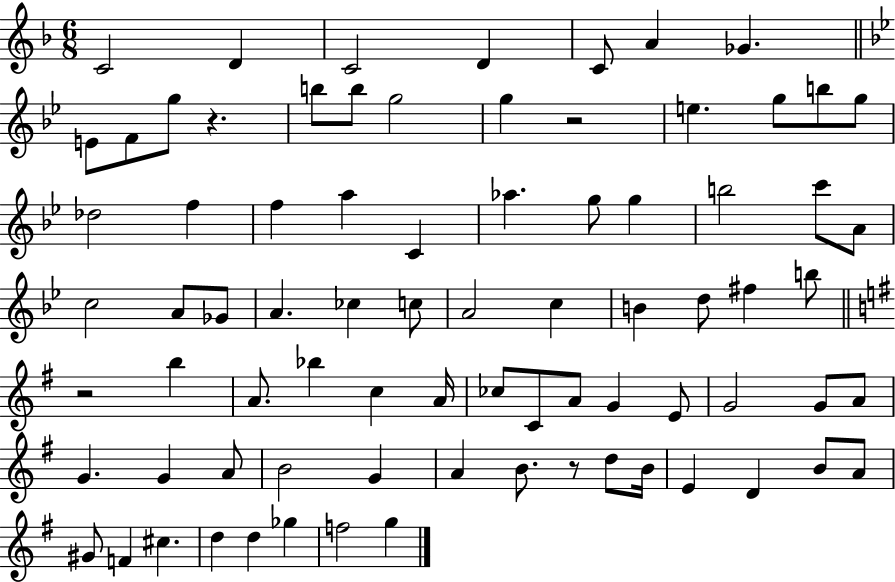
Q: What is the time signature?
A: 6/8